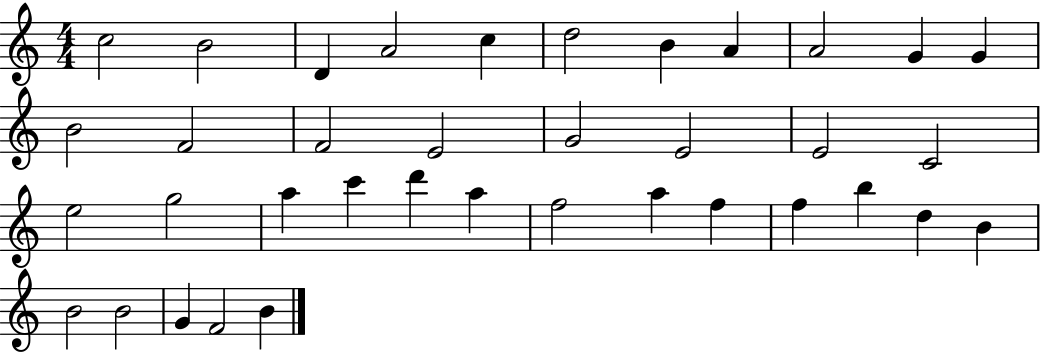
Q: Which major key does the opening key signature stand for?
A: C major